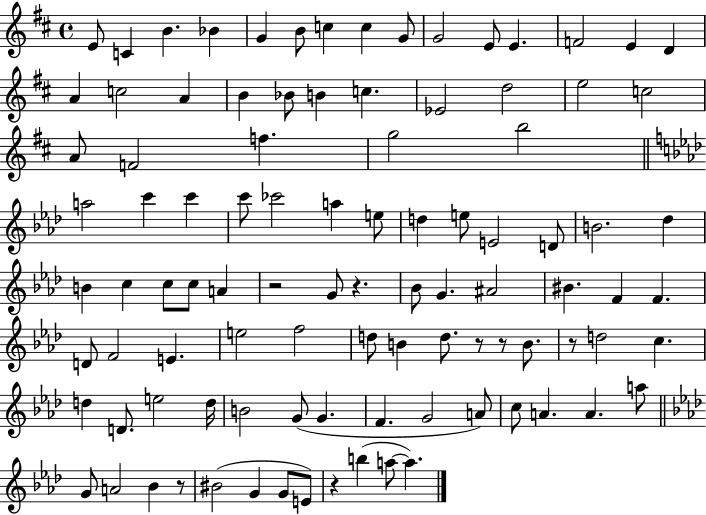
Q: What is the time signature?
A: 4/4